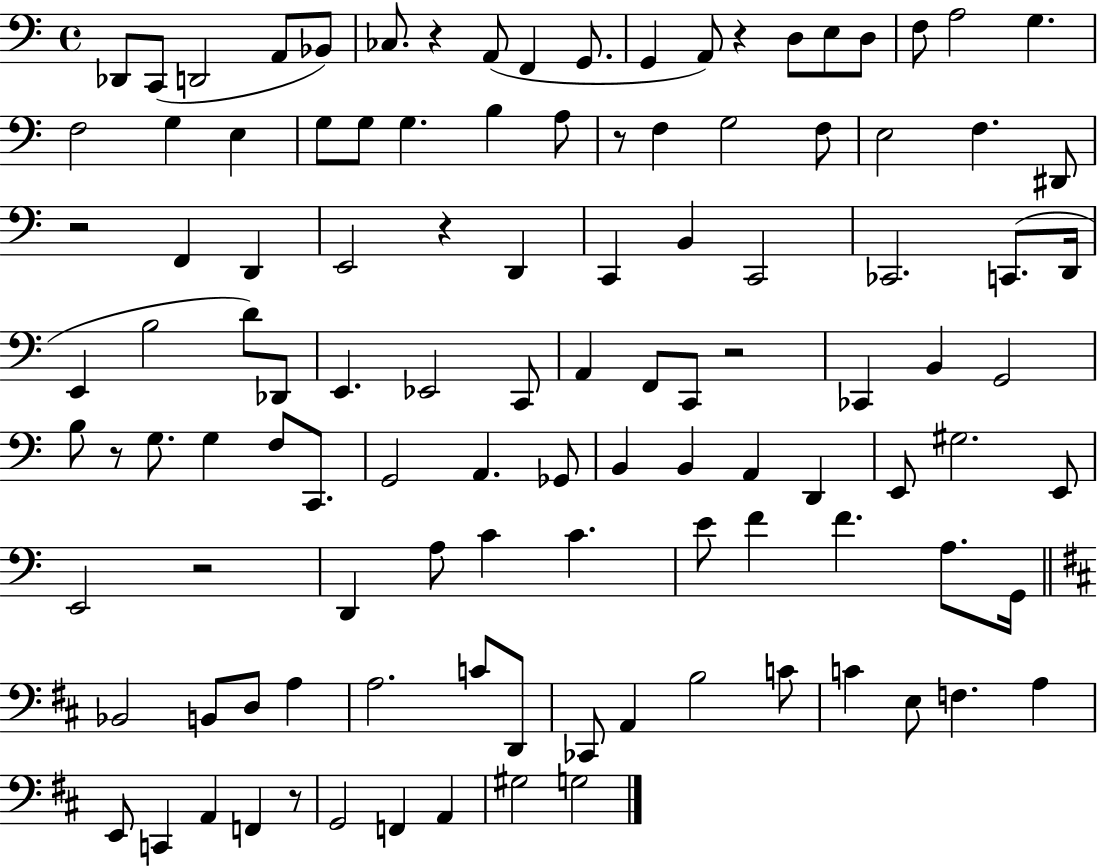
Db2/e C2/e D2/h A2/e Bb2/e Cb3/e. R/q A2/e F2/q G2/e. G2/q A2/e R/q D3/e E3/e D3/e F3/e A3/h G3/q. F3/h G3/q E3/q G3/e G3/e G3/q. B3/q A3/e R/e F3/q G3/h F3/e E3/h F3/q. D#2/e R/h F2/q D2/q E2/h R/q D2/q C2/q B2/q C2/h Cb2/h. C2/e. D2/s E2/q B3/h D4/e Db2/e E2/q. Eb2/h C2/e A2/q F2/e C2/e R/h Cb2/q B2/q G2/h B3/e R/e G3/e. G3/q F3/e C2/e. G2/h A2/q. Gb2/e B2/q B2/q A2/q D2/q E2/e G#3/h. E2/e E2/h R/h D2/q A3/e C4/q C4/q. E4/e F4/q F4/q. A3/e. G2/s Bb2/h B2/e D3/e A3/q A3/h. C4/e D2/e Cb2/e A2/q B3/h C4/e C4/q E3/e F3/q. A3/q E2/e C2/q A2/q F2/q R/e G2/h F2/q A2/q G#3/h G3/h